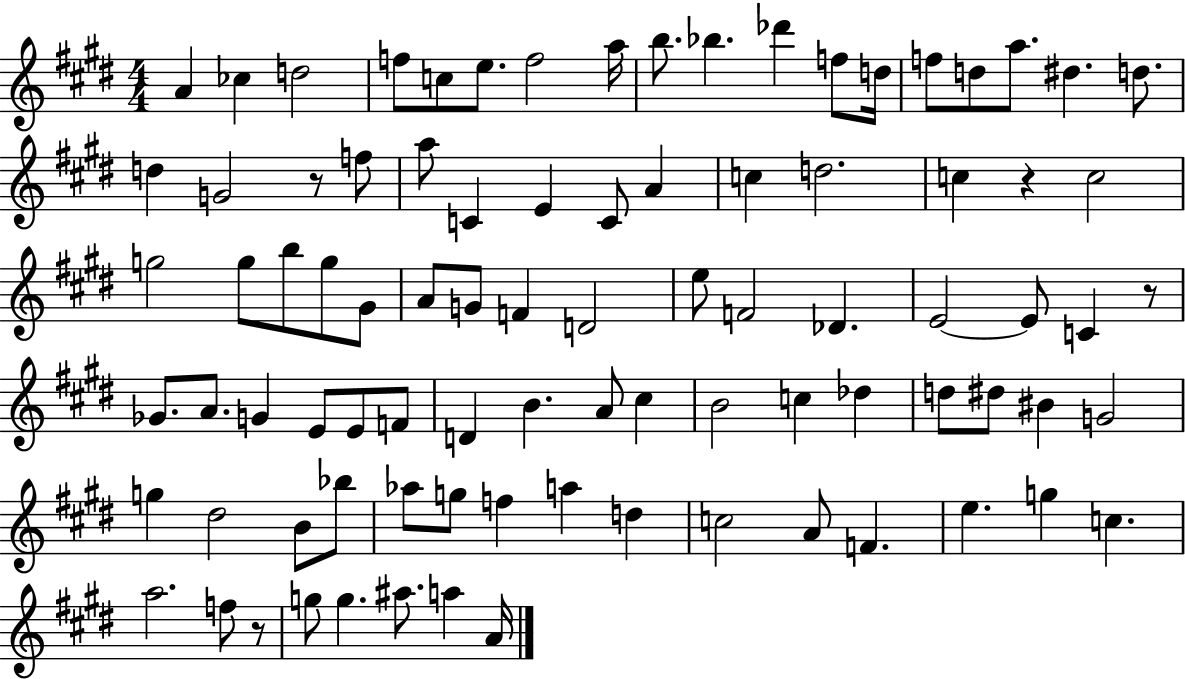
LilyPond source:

{
  \clef treble
  \numericTimeSignature
  \time 4/4
  \key e \major
  a'4 ces''4 d''2 | f''8 c''8 e''8. f''2 a''16 | b''8. bes''4. des'''4 f''8 d''16 | f''8 d''8 a''8. dis''4. d''8. | \break d''4 g'2 r8 f''8 | a''8 c'4 e'4 c'8 a'4 | c''4 d''2. | c''4 r4 c''2 | \break g''2 g''8 b''8 g''8 gis'8 | a'8 g'8 f'4 d'2 | e''8 f'2 des'4. | e'2~ e'8 c'4 r8 | \break ges'8. a'8. g'4 e'8 e'8 f'8 | d'4 b'4. a'8 cis''4 | b'2 c''4 des''4 | d''8 dis''8 bis'4 g'2 | \break g''4 dis''2 b'8 bes''8 | aes''8 g''8 f''4 a''4 d''4 | c''2 a'8 f'4. | e''4. g''4 c''4. | \break a''2. f''8 r8 | g''8 g''4. ais''8. a''4 a'16 | \bar "|."
}